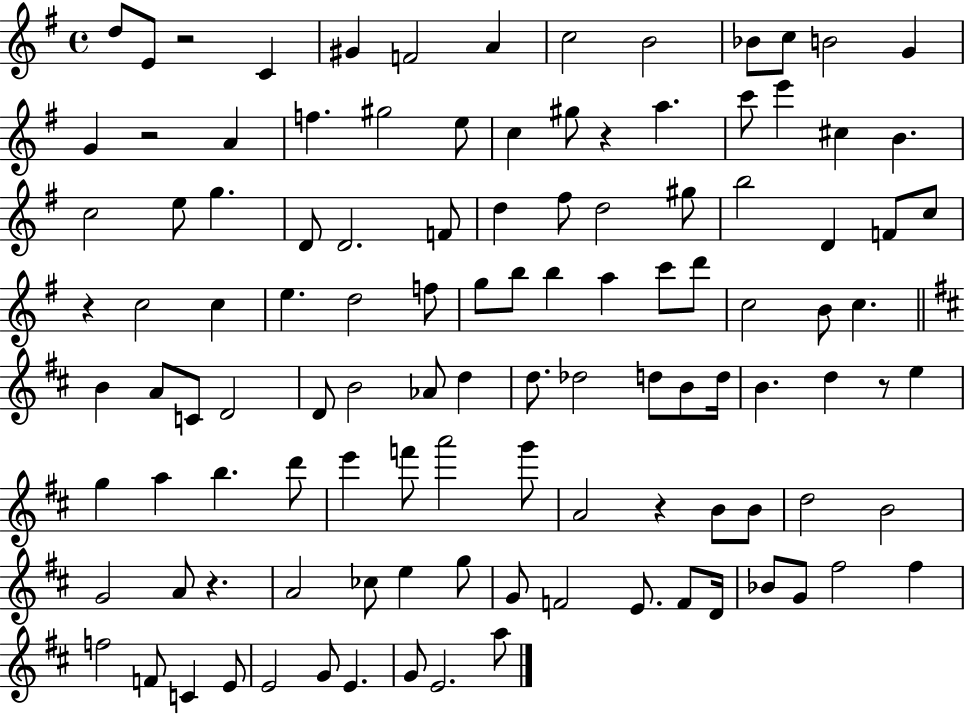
{
  \clef treble
  \time 4/4
  \defaultTimeSignature
  \key g \major
  d''8 e'8 r2 c'4 | gis'4 f'2 a'4 | c''2 b'2 | bes'8 c''8 b'2 g'4 | \break g'4 r2 a'4 | f''4. gis''2 e''8 | c''4 gis''8 r4 a''4. | c'''8 e'''4 cis''4 b'4. | \break c''2 e''8 g''4. | d'8 d'2. f'8 | d''4 fis''8 d''2 gis''8 | b''2 d'4 f'8 c''8 | \break r4 c''2 c''4 | e''4. d''2 f''8 | g''8 b''8 b''4 a''4 c'''8 d'''8 | c''2 b'8 c''4. | \break \bar "||" \break \key d \major b'4 a'8 c'8 d'2 | d'8 b'2 aes'8 d''4 | d''8. des''2 d''8 b'8 d''16 | b'4. d''4 r8 e''4 | \break g''4 a''4 b''4. d'''8 | e'''4 f'''8 a'''2 g'''8 | a'2 r4 b'8 b'8 | d''2 b'2 | \break g'2 a'8 r4. | a'2 ces''8 e''4 g''8 | g'8 f'2 e'8. f'8 d'16 | bes'8 g'8 fis''2 fis''4 | \break f''2 f'8 c'4 e'8 | e'2 g'8 e'4. | g'8 e'2. a''8 | \bar "|."
}